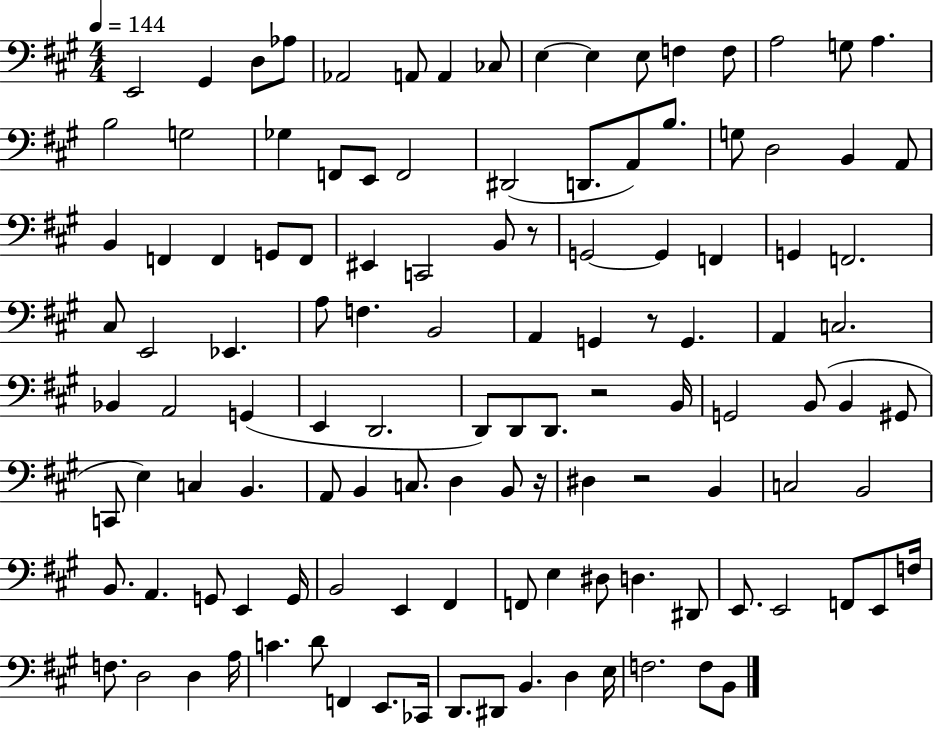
X:1
T:
M:4/4
L:1/8
Q:1/4=144
K:A clef=bass
E,,4 G,,2 D, _A, | _A,,4 =A,, =A,,2 _C, | E,2- E,2 E, =F,2 =F, | A,4 =G, A,3 |
B,4 =G,4 | _G,2 =F,, E,, =F,,4 | (^D,,4 =D,,3/2 A,,) B,3/2 | =G, D,4 B,,2 A,, |
B,,2 =F,,2 =F,,2 =G,, =F,, | ^E,,2 =C,,4 B,, z | =G,,4- =G,,2 =F,,2 | =G,,2 =F,,6 |
C, E,,4 _E,,3 | A, =F,3 B,,4 | A,,2 =G,,2 z =G,,3 | A,,2 =C,6 |
_B,,2 A,,4 (=G,,2 | E,,2 D,,6 | D,,) D,, D,,3/2 z4 B,,/2 | =G,,4 (B,, B,,2 ^G,, |
=C,, E,2) =C,2 B,,3 | A,, B,,2 =C,3/2 D,2 B,, z/2 | ^D,2 z4 B,,2 | =C,4 B,,4 |
B,,3/2 A,,3 =G,, E,,2 =G,,/2 | B,,4 E,,2 F,,2 | =F,, E,2 ^D, =D,3 ^D,, | E,,3/2 E,,4 =F,, E,, =F,/2 |
=F,3/2 D,4 D,2 A,/2 | =C3 D =F,,2 E,,3/2 _C,,/2 | D,,3/2 ^D,, B,,3 =D,2 E,/2 | =F,6 =F, B,, |]